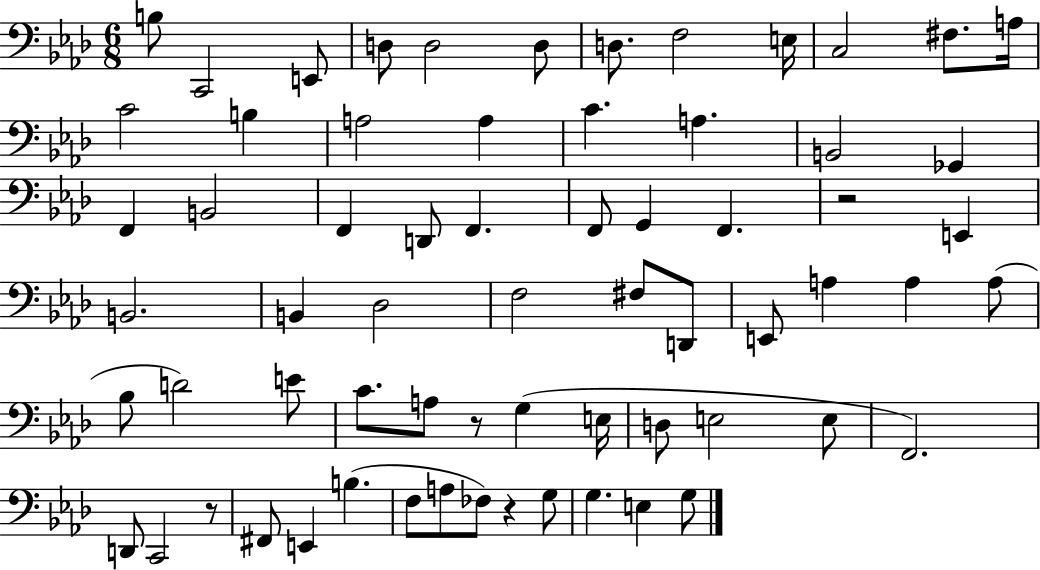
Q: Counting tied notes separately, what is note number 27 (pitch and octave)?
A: G2